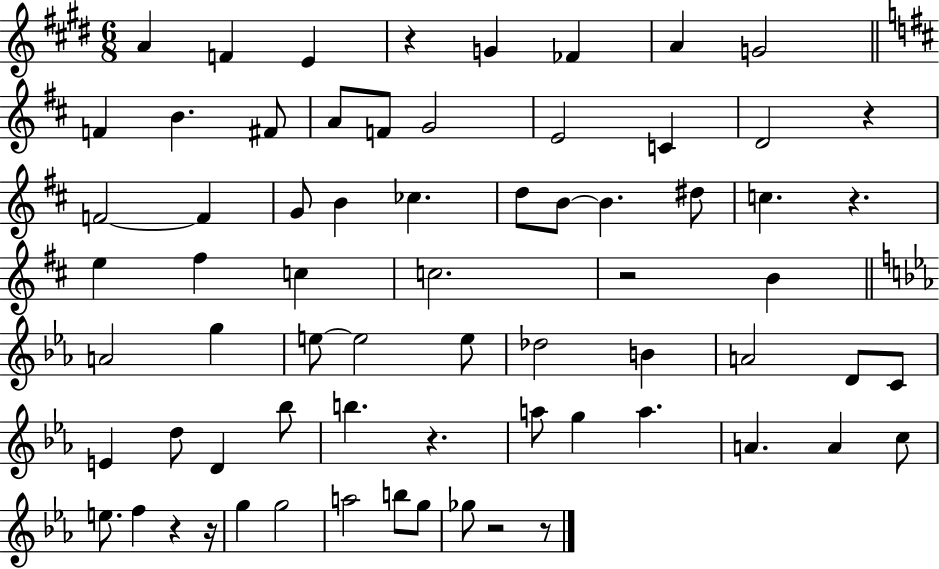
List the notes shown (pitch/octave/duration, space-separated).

A4/q F4/q E4/q R/q G4/q Fb4/q A4/q G4/h F4/q B4/q. F#4/e A4/e F4/e G4/h E4/h C4/q D4/h R/q F4/h F4/q G4/e B4/q Cb5/q. D5/e B4/e B4/q. D#5/e C5/q. R/q. E5/q F#5/q C5/q C5/h. R/h B4/q A4/h G5/q E5/e E5/h E5/e Db5/h B4/q A4/h D4/e C4/e E4/q D5/e D4/q Bb5/e B5/q. R/q. A5/e G5/q A5/q. A4/q. A4/q C5/e E5/e. F5/q R/q R/s G5/q G5/h A5/h B5/e G5/e Gb5/e R/h R/e